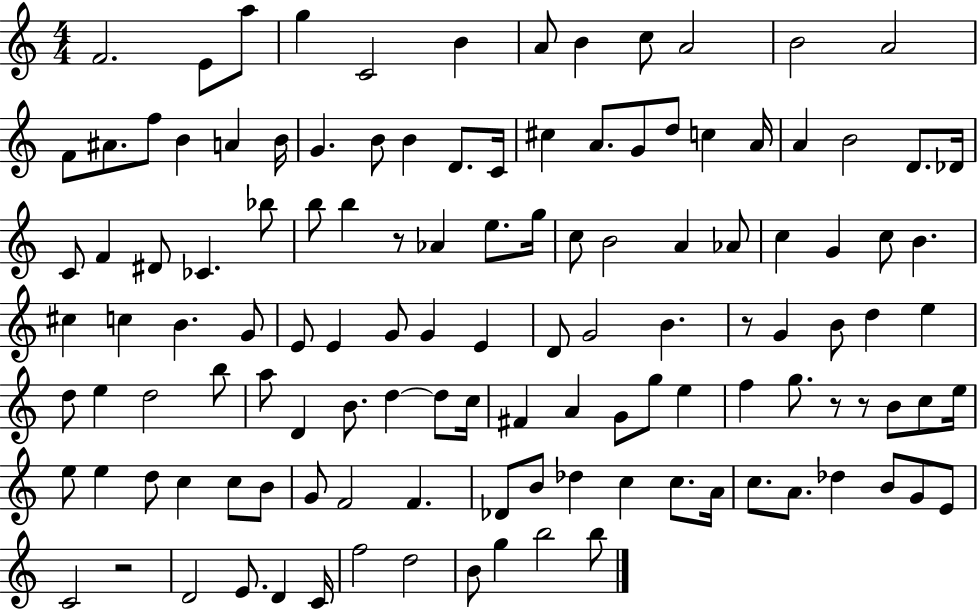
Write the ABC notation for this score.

X:1
T:
M:4/4
L:1/8
K:C
F6 E a | g2 C4 B2 | A B2 c A4 | B4 A4 |
F ^A3/2 f B2 =A2 B/2 | G3 B B2 D3/2 C/2 | ^c2 A3/2 G d =c2 A/2 | A2 B4 D3/2 _D/2 |
C F2 ^D _C3 _b | b b2 z _A2 e3/2 g/2 | c B4 A2 _A | c2 G2 c B3 |
^c2 =c2 B3 G | E E2 G G2 E2 | D G4 B3 | z G2 B d2 e2 |
d e2 d4 b | a D2 B3/2 d2- d c/2 | ^F2 A2 G g e2 | f2 g3/2 z z B c e/2 |
e e2 d c2 c B | G F4 F3 | _D B _d2 c2 c3/2 A/2 | c3/2 A3/2 _d2 B G E |
C4 z4 | D4 E3/2 D2 C/2 | f4 d4 | B g2 b4 b |]